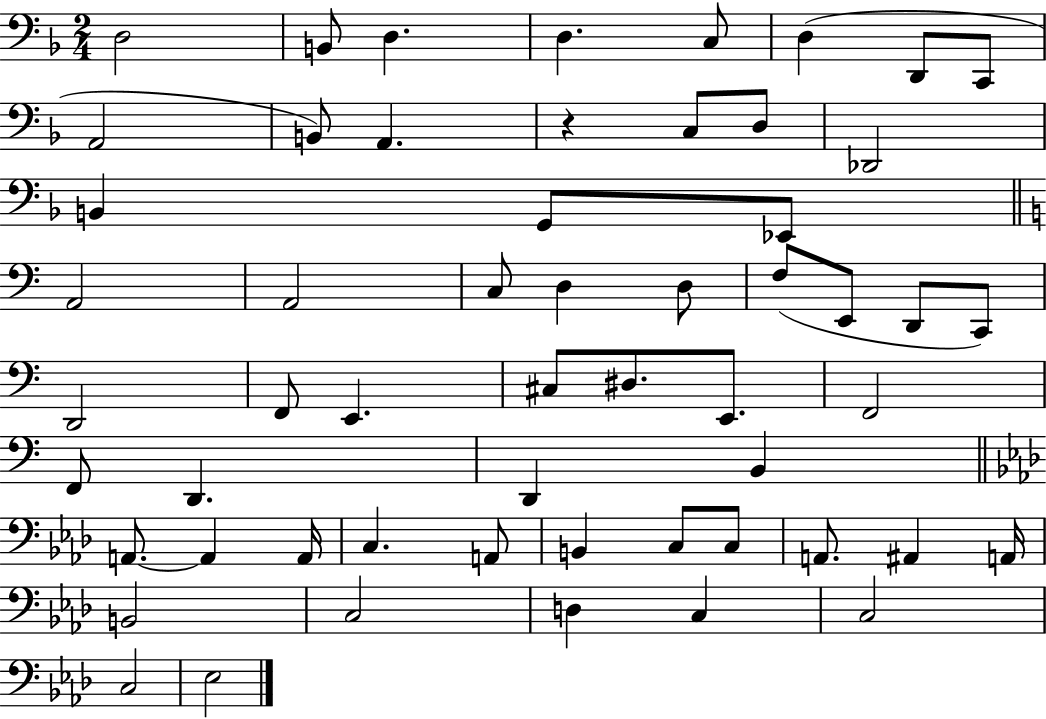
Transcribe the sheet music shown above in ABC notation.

X:1
T:
M:2/4
L:1/8
K:F clef=bass
D,4 | =B,, D,3 | D,3 C, | (D,2 D,, C,, |
A,,4 | =B,,) A,,3 | z2 C, D, | _D,,4 |
=B,,2 G,, _E,, ||
K:C clef=bass
A,,4 | A,,4 | C, D,2 D, | (F, E,, D,, C,,) |
D,,4 | F,, E,,3 | ^C, ^D,3/2 E,,3/2 | F,,4 |
F,, D,,3 | D,,2 B,,2 ||
K:Ab clef=bass
=A,,3/2- =A,,2 =A,,/2 | C,3 =A,, | =B,,2 C, C, | =A,,3/2 ^A,,2 =A,,/2 |
=B,,4 | C,4 | =D,2 C,2 | C,4 |
C,4 | E,4 |]